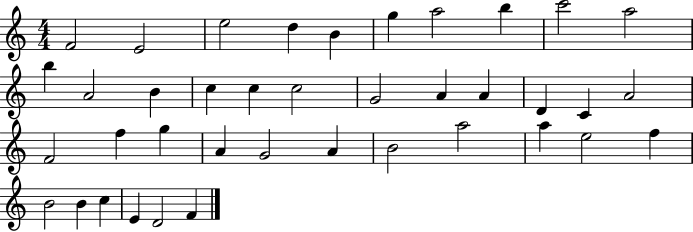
F4/h E4/h E5/h D5/q B4/q G5/q A5/h B5/q C6/h A5/h B5/q A4/h B4/q C5/q C5/q C5/h G4/h A4/q A4/q D4/q C4/q A4/h F4/h F5/q G5/q A4/q G4/h A4/q B4/h A5/h A5/q E5/h F5/q B4/h B4/q C5/q E4/q D4/h F4/q